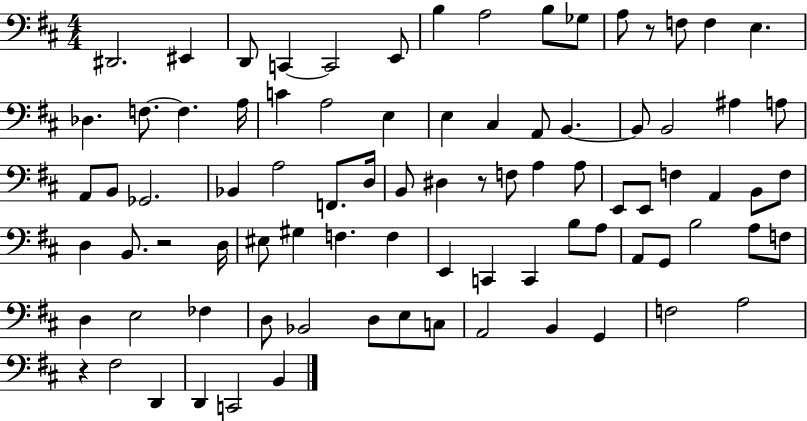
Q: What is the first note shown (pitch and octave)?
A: D#2